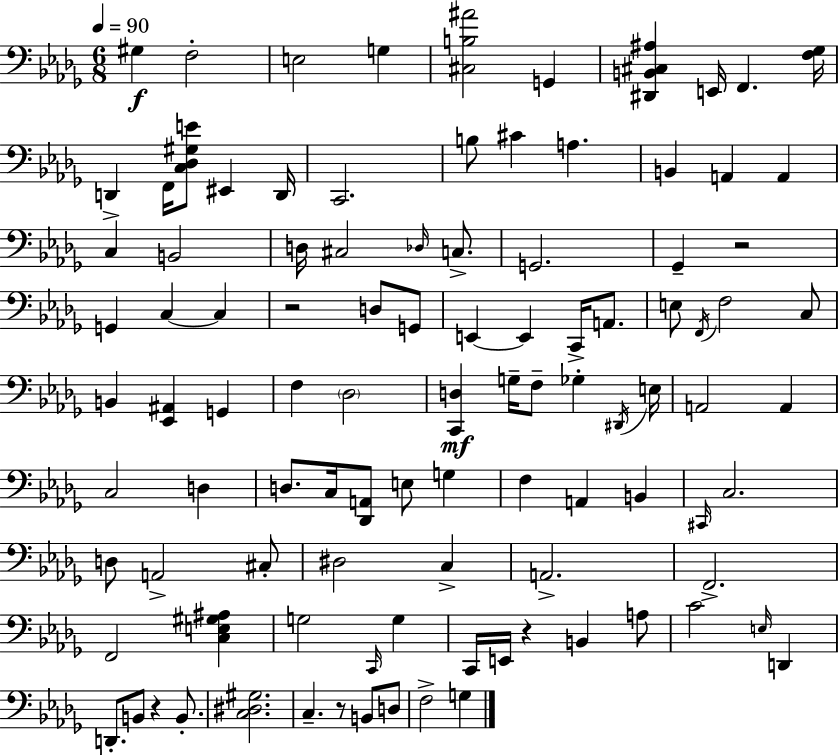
X:1
T:
M:6/8
L:1/8
Q:1/4=90
K:Bbm clef=bass
!f!^G,2 .F,4 | =E,4 =G,2 | [^C,=B,^A]4 =G,,2 | [^D,,=B,,^C,^A,]2 =E,,/2 F,,3 [F,G,]/2 |
!accent!=D,,2 F,,/2 [C,_D,^G,=E] ^E,,2 =D,,/2 | C,,6 | =B, ^C2 =A,3 | =B,,2 =A,,2 =A,,2 |
C,2 =B,,4 | =D,/2 ^C,4 {_D,/2} !accent!=C,3/2 | =G,,6 | !tenuto!G,,2 z4 |
=G,,2 C,2- C,2 | z4 =D, =G,, | =E,,2- =E,,2 !accent!C,,/2 =A,,3/2 | =E, {/F,,/2} F,4 C, |
=B,,2 [E,,^A,,]2 =G,,2 | F,2 D,4 | !mf![C,,=D,]2 !tenuto!=G,/2 !tenuto!F, ._G,2 {/^D,,/2} =E,/2 | =A,,4 =A,,2 |
C,4 =D,2 | =D,3/2 C,/2 [_D,,=A,,] =E, =G,2 | F,2 =A,,2 =B,,2 | {^C,,/2} =C,6 |
=D, !accent!=A,,4 .^C, | ^D,4 !accent!C,2 | !accent!=A,,6 | !accent!F,,6 |
F,,4 [C,=E,^G,^A,]2 | =G,4 {C,,/2} =G,2 | C,,/2 =E,,/2 z2 =B,,2 =A, | C4 {=E,/2} =D,,2 |
.=D,,3/2 =B,, z2 .=B,,3/2 | [C,^D,^G,]6 | !tenuto!C,3 z =B,, =D, | !accent!F,4 =G,2 |]